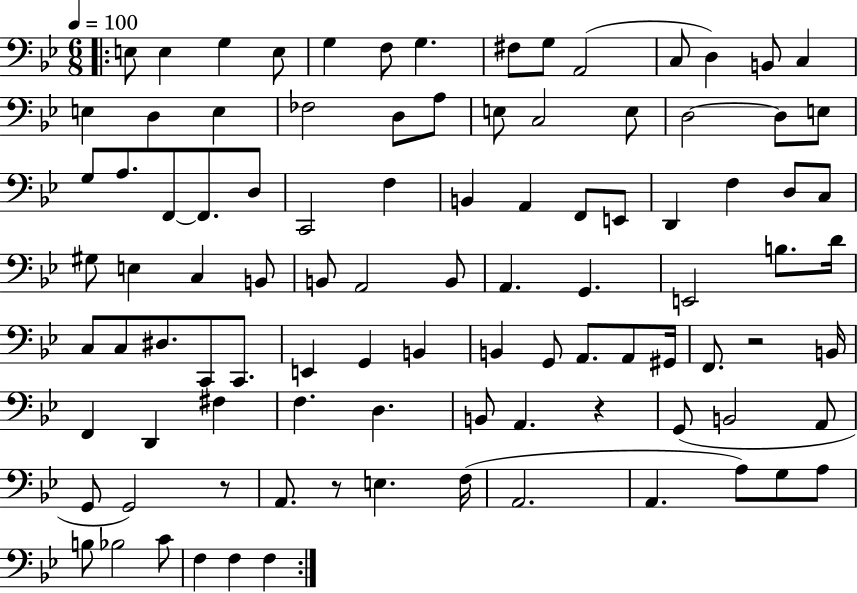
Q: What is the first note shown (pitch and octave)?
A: E3